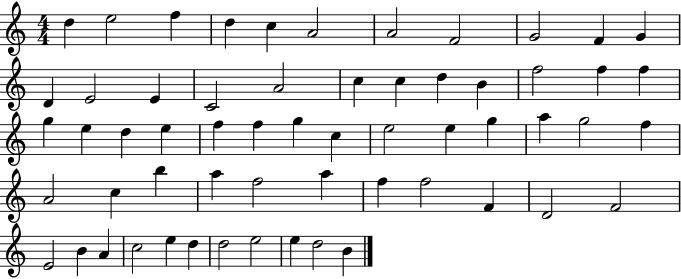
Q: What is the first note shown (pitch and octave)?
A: D5